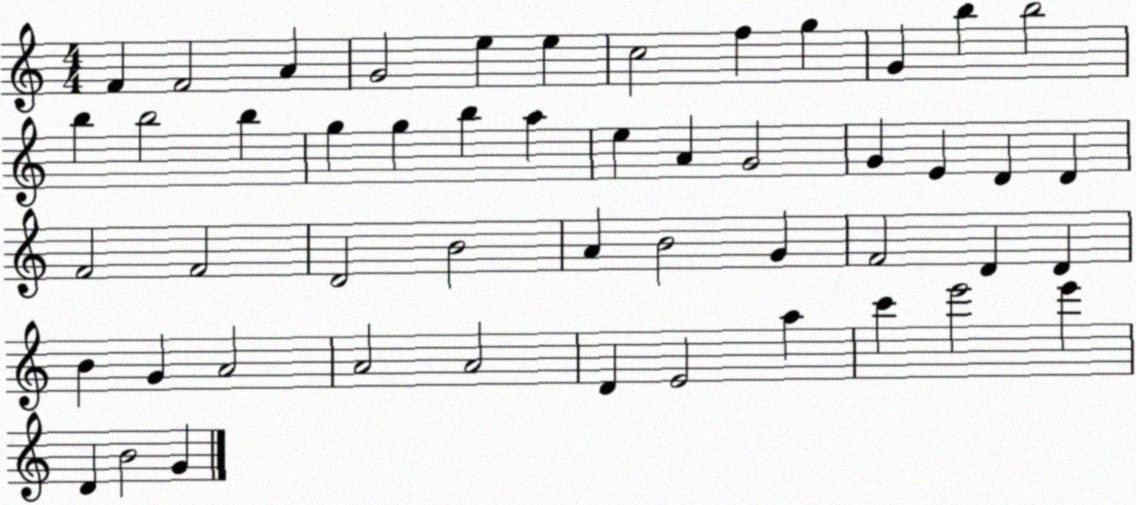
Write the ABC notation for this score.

X:1
T:
M:4/4
L:1/8
K:C
F2 F4 A2 | G4 e2 e2 | c4 f2 g2 | G2 b2 b4 |
b2 b4 b2 | g2 g2 b2 a2 | e2 A2 G4 | G2 E2 D2 D2 |
F4 F4 | D4 B4 | A2 B4 G2 | F4 D2 D2 |
B2 G2 A4 | A4 A4 | D2 E4 a2 | c'2 e'4 e'2 |
D2 B4 G2 |]